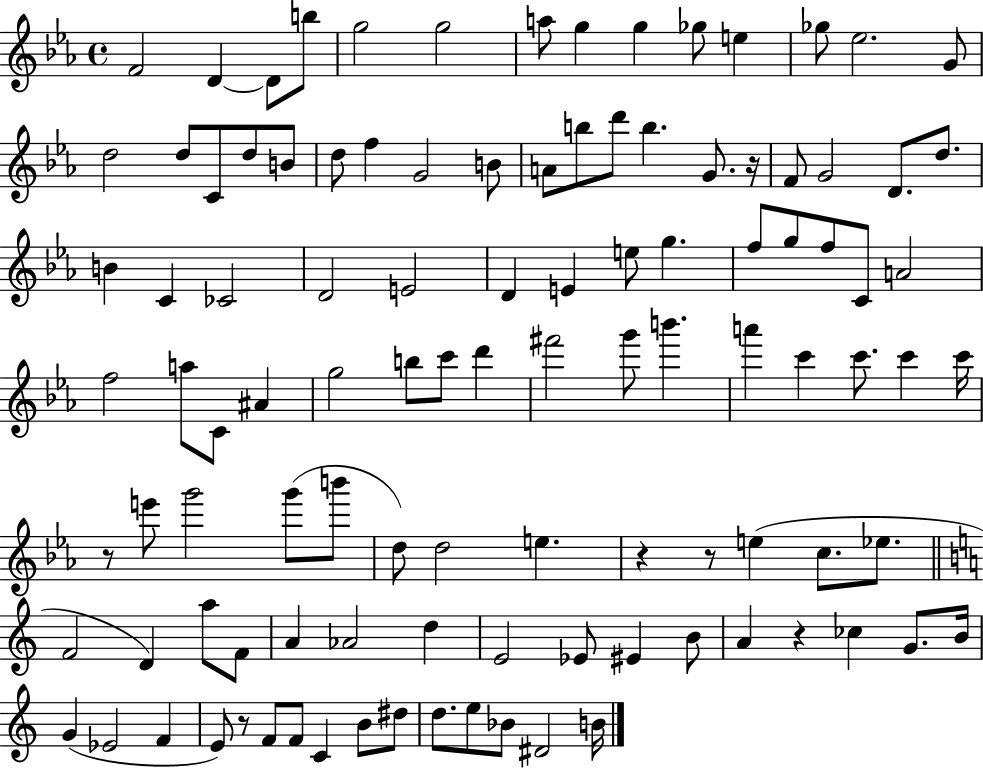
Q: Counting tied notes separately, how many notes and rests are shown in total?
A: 107